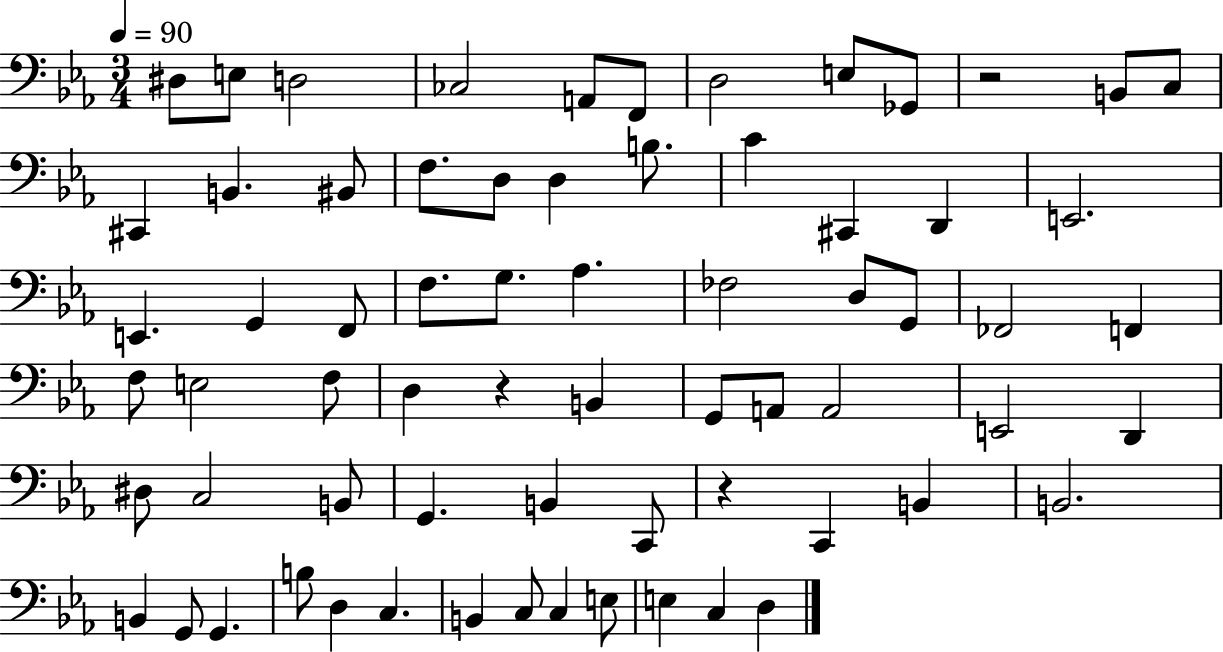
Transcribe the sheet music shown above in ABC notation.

X:1
T:
M:3/4
L:1/8
Q:1/4=90
K:Eb clef=bass
^D, =E, =D,4 | _C,4 =A,, F,, | D,4 =E, _G,, | z4 =B,, C, |
^C,,2 =B,,3 ^B,, | F,3/2 D, D,2 =B,3/2 | C2 ^C,,2 D,,2 | =E,,6 |
=E,,3 G,,2 F,, | F,3/2 G,3/2 A,3 | _F,4 D, G,, | _F,,4 =F,,2 |
F, =E,4 F, | D,2 z2 =B,,2 | G,, =A,, =A,,4 | =E,,4 D,,2 |
^D, C,4 =B,, | G,,3 =B,,2 C,, | z2 C,,2 =B,,2 | =B,,6 |
=B,,2 G,, G,,3 | =B, D,2 C,3 | =B,,2 C, C,2 =E, | =E,2 C,2 D,2 |]